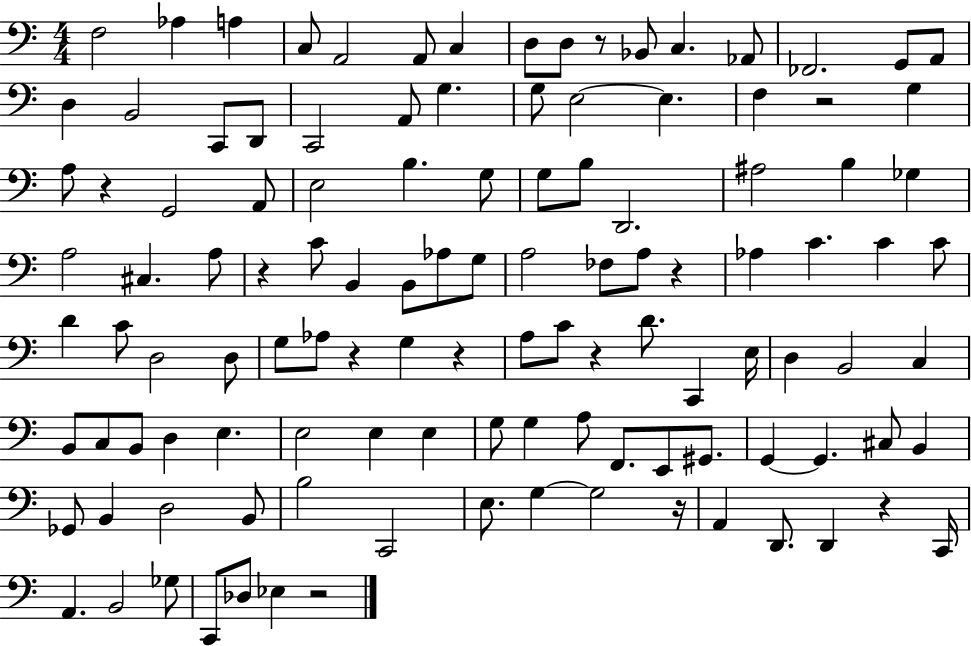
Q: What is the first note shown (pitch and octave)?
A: F3